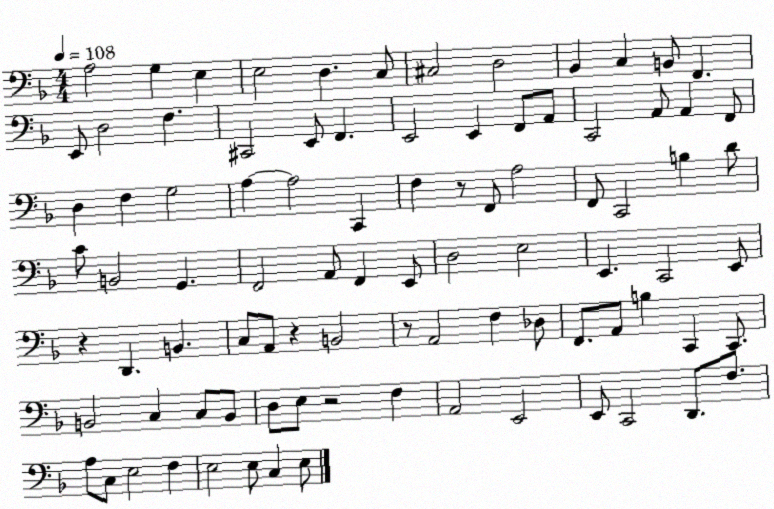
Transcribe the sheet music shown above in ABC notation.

X:1
T:
M:4/4
L:1/8
Q:1/4=108
K:F clef=bass
A,4 G,2 E,2 | E,4 D,3 C, | ^C,4 D,4 | B,,2 C,2 =B,, F,,3 |
E,, D,4 F,3 | ^C,,4 E,, F,,3 | E,,4 E,,2 F,, A,, | C,,4 A,, A,,2 F,, |
D,2 F,2 G,4 | A,2- A,4 C,,2 | F,2 z F,, A,4 | F,, C,,4 =B,2 D |
C =B,,4 G,,3 | F,,4 A,, F,,2 E,, | D,4 E,4 | E,,3 C,,4 E,, |
z2 D,,3 =B,,3 | C, A,, z2 =B,,4 | z A,,4 F,2 _D, | F,,3/2 A,, =B,2 C,,2 C,,3/2 |
=B,,4 C,2 C, =B,, | D, E, z4 F,2 | A,,4 E,,4 | E,, C,,4 D,,3/2 F,3/2 |
A, C, E,4 F,2 | E,4 E, C,2 E, |]